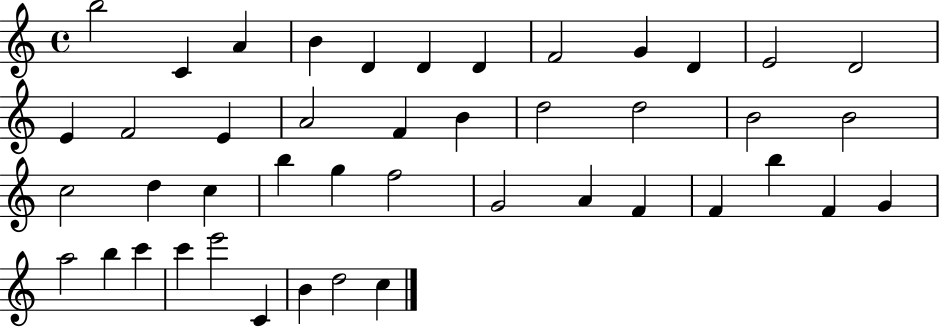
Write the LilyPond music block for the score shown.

{
  \clef treble
  \time 4/4
  \defaultTimeSignature
  \key c \major
  b''2 c'4 a'4 | b'4 d'4 d'4 d'4 | f'2 g'4 d'4 | e'2 d'2 | \break e'4 f'2 e'4 | a'2 f'4 b'4 | d''2 d''2 | b'2 b'2 | \break c''2 d''4 c''4 | b''4 g''4 f''2 | g'2 a'4 f'4 | f'4 b''4 f'4 g'4 | \break a''2 b''4 c'''4 | c'''4 e'''2 c'4 | b'4 d''2 c''4 | \bar "|."
}